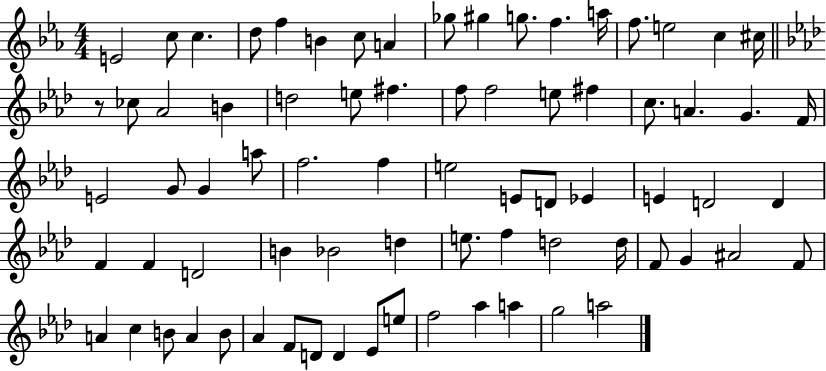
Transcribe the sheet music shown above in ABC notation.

X:1
T:
M:4/4
L:1/8
K:Eb
=E4 c c3 | d f2 =B2 c =A2 | _g ^g2 =g3/2 f3 =a/2 | f3/2 =e4 c2 ^c/2 ||
K:Ab
z _c A4 =B2 | =d4 =e ^f3 | f f4 =e ^f2 | c3/2 =A3 G3 F/2 |
=E4 G G2 =a | f6 f2 | =e4 =E =D _E2 | =E2 =D4 =D2 |
F2 F2 =D4 | =B2 _B4 =d2 | =e3/2 f2 =d4 =d/2 | F G2 ^A4 F |
=A2 c2 =B =A2 =B | A2 F =D =D2 E =e | f4 a2 =a2 | g4 =a4 |]